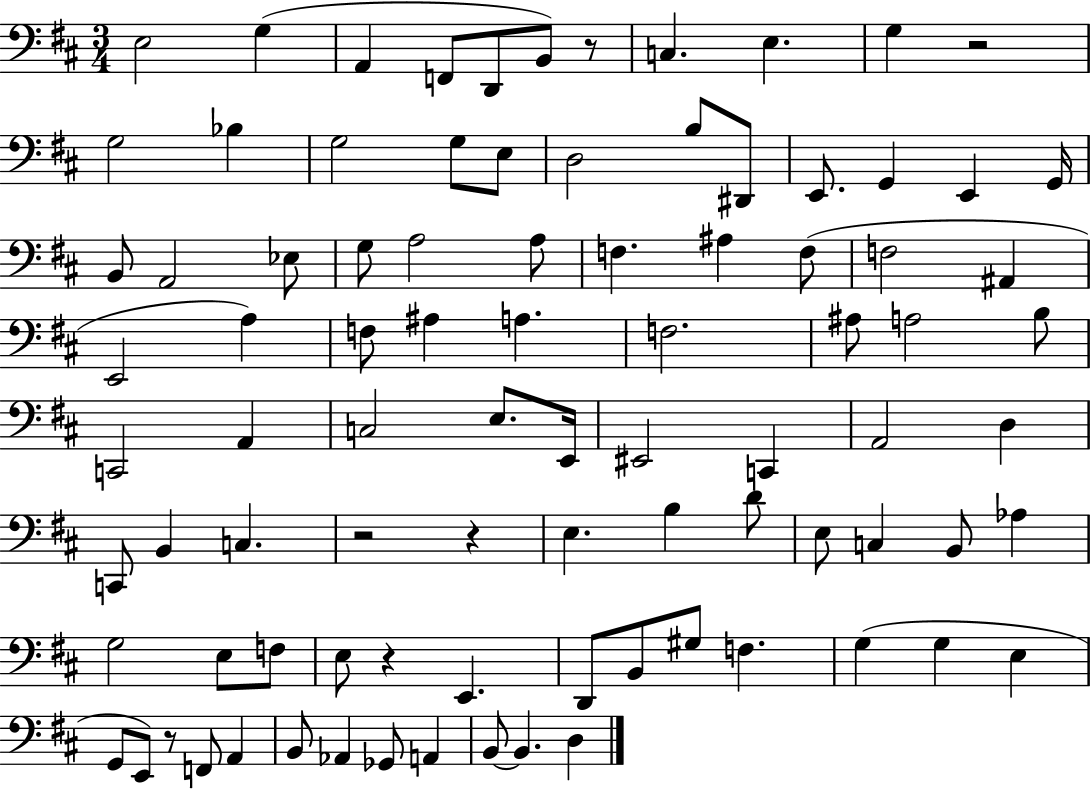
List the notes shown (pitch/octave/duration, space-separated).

E3/h G3/q A2/q F2/e D2/e B2/e R/e C3/q. E3/q. G3/q R/h G3/h Bb3/q G3/h G3/e E3/e D3/h B3/e D#2/e E2/e. G2/q E2/q G2/s B2/e A2/h Eb3/e G3/e A3/h A3/e F3/q. A#3/q F3/e F3/h A#2/q E2/h A3/q F3/e A#3/q A3/q. F3/h. A#3/e A3/h B3/e C2/h A2/q C3/h E3/e. E2/s E#2/h C2/q A2/h D3/q C2/e B2/q C3/q. R/h R/q E3/q. B3/q D4/e E3/e C3/q B2/e Ab3/q G3/h E3/e F3/e E3/e R/q E2/q. D2/e B2/e G#3/e F3/q. G3/q G3/q E3/q G2/e E2/e R/e F2/e A2/q B2/e Ab2/q Gb2/e A2/q B2/e B2/q. D3/q